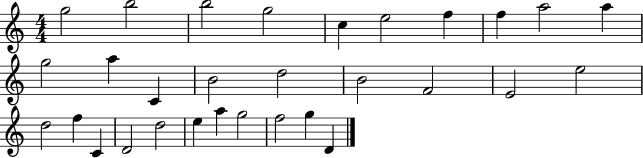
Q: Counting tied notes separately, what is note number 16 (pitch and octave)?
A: B4